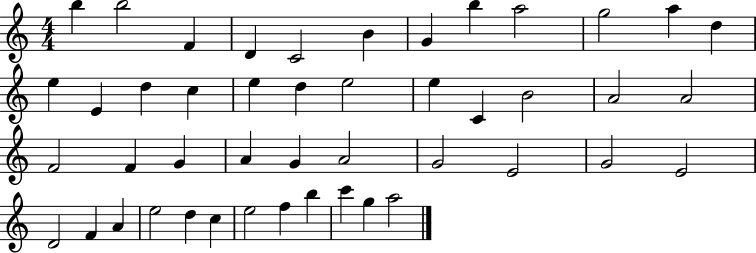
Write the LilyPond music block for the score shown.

{
  \clef treble
  \numericTimeSignature
  \time 4/4
  \key c \major
  b''4 b''2 f'4 | d'4 c'2 b'4 | g'4 b''4 a''2 | g''2 a''4 d''4 | \break e''4 e'4 d''4 c''4 | e''4 d''4 e''2 | e''4 c'4 b'2 | a'2 a'2 | \break f'2 f'4 g'4 | a'4 g'4 a'2 | g'2 e'2 | g'2 e'2 | \break d'2 f'4 a'4 | e''2 d''4 c''4 | e''2 f''4 b''4 | c'''4 g''4 a''2 | \break \bar "|."
}